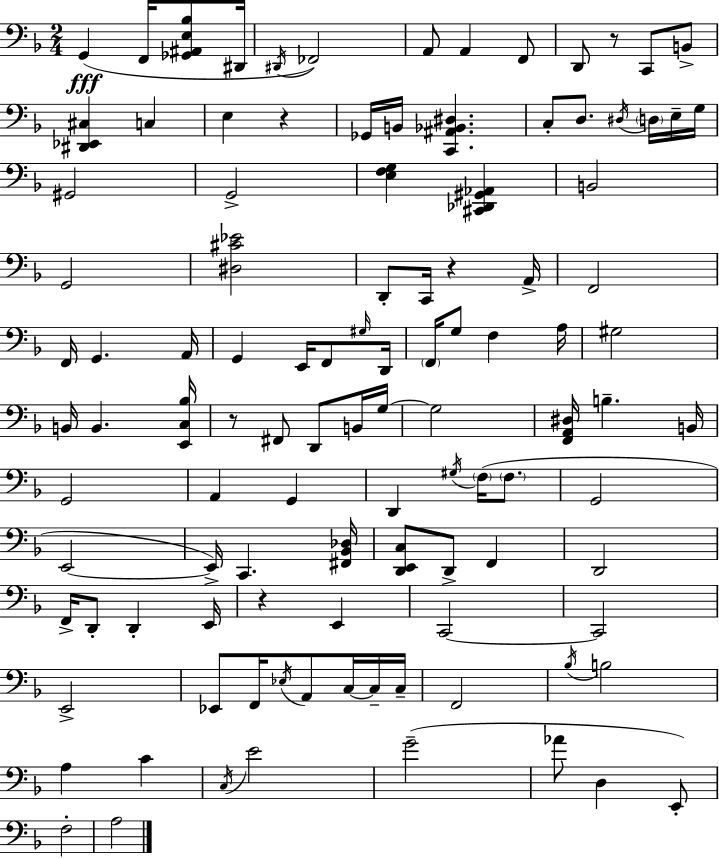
X:1
T:
M:2/4
L:1/8
K:F clef=bass
(!fff!G,,2 F,,/2 [_G,,^A,,E,B,] ^D,,/2 | {/^D,,/2} _F,,4) | A,, A,,2 F,, | D,, z C,, !accent!=B,, |
[^D,,_E,,^C,]2 =C,2 | E,2 z2 | _G,,/2 =B,,/2 [C,,^A,,_B,,^D,]3 | .C, D,3/2 {/^D,/2} =D,/2 !tenuto!E,/2 G,/2 |
^G,,4 | !accent!G,,4 | [E,F,G,]2 [^C,,_D,,^G,,_A,,]2 | =B,,4 |
G,,4 | [^D,^C_E]4 | .D,, C,,/2 z2 !accent!A,,/2 | F,,4 |
F,,/2 G,,3 A,,/2 | G,,2 E,,/2 F,, {^G,/2} D,,/2 | F,,/2 G, F,2 A,/2 | ^G,4 |
=B,,/2 =B,,3 [E,,C,_B,]/2 | z ^F,, D,, =B,,/2 G,/2- | G,4 | [F,,A,,^D,]/2 !tenuto!=B,3 =B,,/2 |
G,,4 | A,,2 G,,2 | D,,2 {/^G,/2} (F,/2 F,3/2 | G,,4 |
E,,4- | !accent!E,,/2) C,,3 [^F,,B,,_D,]/2 | [D,,E,,C,] !accent!D,, F,,2 | D,,4 |
!accent!F,,/2 .D,, .D,,2 E,,/2 | z2 E,,2 | C,,4- | C,,4 |
!accent!E,,4 | _E,, F,,/2 {/_E,/2} A,, C,/2- !tenuto!C,/2 !tenuto!C,/2 | F,,4 | {/B,/2} =B,4 |
A,2 C2 | {/C,/2} E4 | (!tenuto!G4 | _A D,2 .E,,) |
.F,4 | A,4 |]